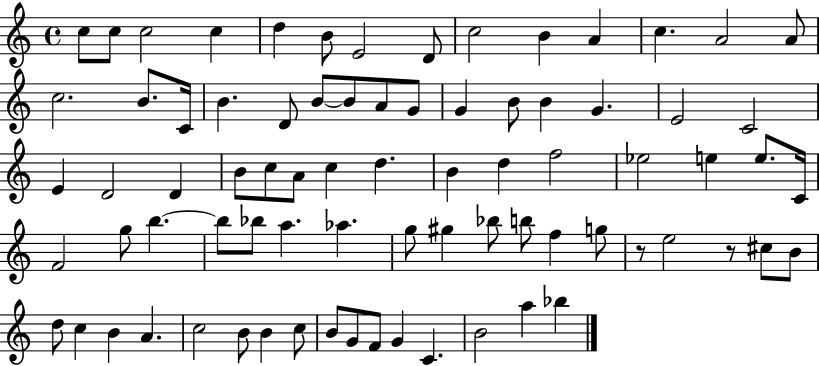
X:1
T:
M:C
L:1/8
K:C
c c c4 c2 | d2 B E4 D | c4 B2 A2 | c3 A4 A |
c6 B3/2 C/2 | B3 D B- B A G | G2 B B2 G3 | E4 C4 |
E2 D4 D2 | B c A c2 d3 | B2 d2 f4 | _e4 =e2 =e3/2 C/2 |
F4 g b3- | b _b a3 _a3 | g ^g2 _b =b f2 =g | z e4 z ^c B |
d c2 B2 A3 | c4 B B2 c | B G F G2 C3 | B4 a2 _b2 |]